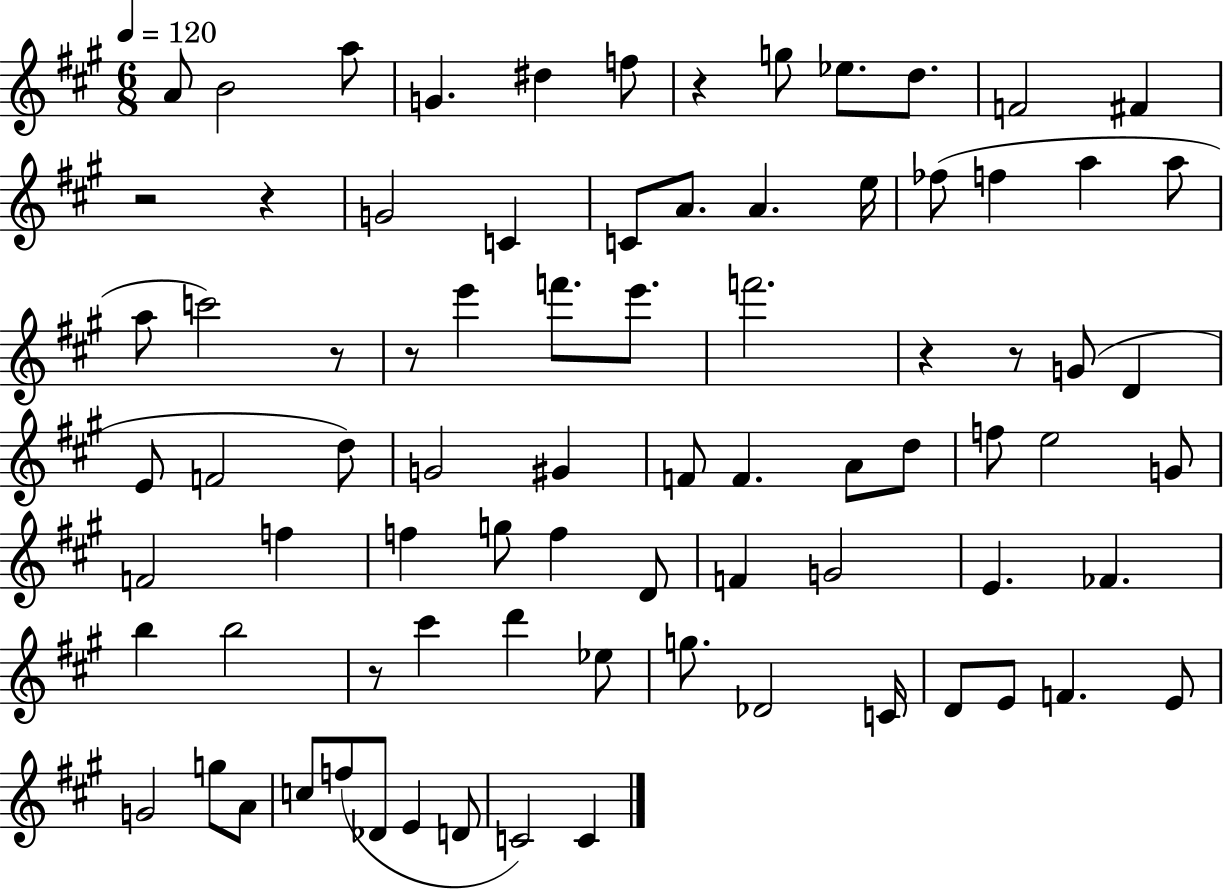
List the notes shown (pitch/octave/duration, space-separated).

A4/e B4/h A5/e G4/q. D#5/q F5/e R/q G5/e Eb5/e. D5/e. F4/h F#4/q R/h R/q G4/h C4/q C4/e A4/e. A4/q. E5/s Fb5/e F5/q A5/q A5/e A5/e C6/h R/e R/e E6/q F6/e. E6/e. F6/h. R/q R/e G4/e D4/q E4/e F4/h D5/e G4/h G#4/q F4/e F4/q. A4/e D5/e F5/e E5/h G4/e F4/h F5/q F5/q G5/e F5/q D4/e F4/q G4/h E4/q. Fb4/q. B5/q B5/h R/e C#6/q D6/q Eb5/e G5/e. Db4/h C4/s D4/e E4/e F4/q. E4/e G4/h G5/e A4/e C5/e F5/e Db4/e E4/q D4/e C4/h C4/q